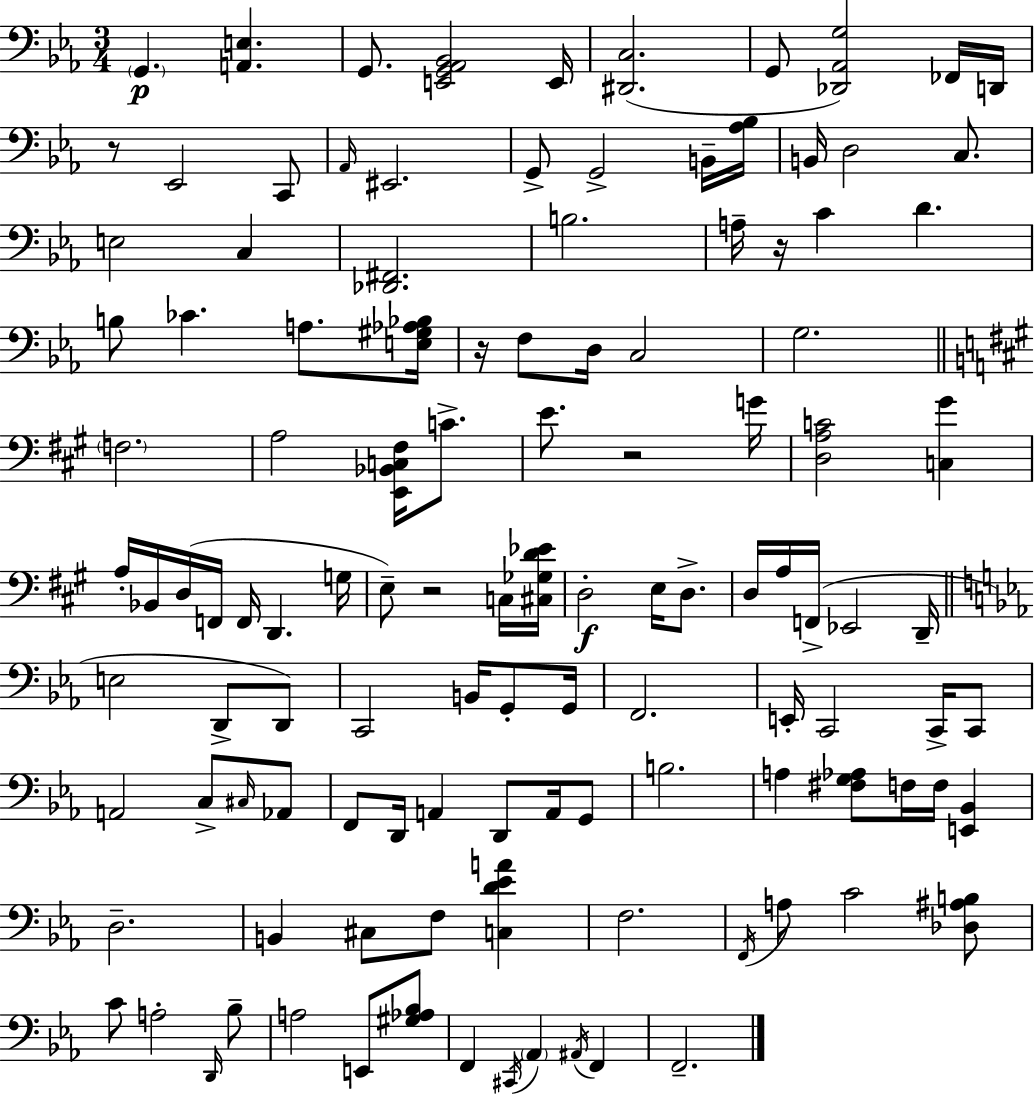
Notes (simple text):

G2/q. [A2,E3]/q. G2/e. [E2,G2,Ab2,Bb2]/h E2/s [D#2,C3]/h. G2/e [Db2,Ab2,G3]/h Fb2/s D2/s R/e Eb2/h C2/e {Ab2/s} E#2/h. G2/e G2/h B2/s [Ab3,Bb3]/s B2/s D3/h C3/e. E3/h C3/q [Db2,F#2]/h. B3/h. A3/s R/s C4/q D4/q. B3/e Cb4/q. A3/e. [E3,G#3,Ab3,Bb3]/s R/s F3/e D3/s C3/h G3/h. F3/h. A3/h [E2,Bb2,C3,F#3]/s C4/e. E4/e. R/h G4/s [D3,A3,C4]/h [C3,G#4]/q A3/s Bb2/s D3/s F2/s F2/s D2/q. G3/s E3/e R/h C3/s [C#3,Gb3,D4,Eb4]/s D3/h E3/s D3/e. D3/s A3/s F2/s Eb2/h D2/s E3/h D2/e D2/e C2/h B2/s G2/e G2/s F2/h. E2/s C2/h C2/s C2/e A2/h C3/e {C#3/s} Ab2/e F2/e D2/s A2/q D2/e A2/s G2/e B3/h. A3/q [F#3,G3,Ab3]/e F3/s F3/s [E2,Bb2]/q D3/h. B2/q C#3/e F3/e [C3,D4,Eb4,A4]/q F3/h. {F2/s} A3/e C4/h [Db3,A#3,B3]/e C4/e A3/h {D2/s} Bb3/e A3/h E2/e [G#3,Ab3,Bb3]/e F2/q {C#2/s} Ab2/q {A#2/s} F2/q F2/h.